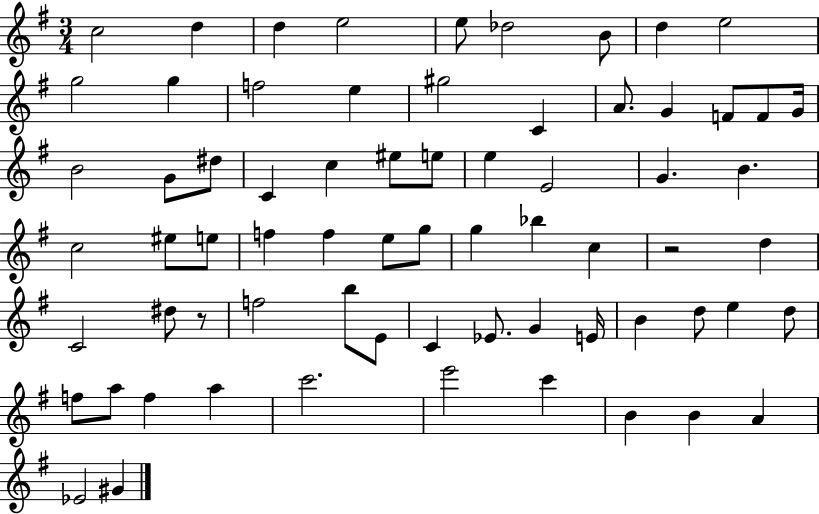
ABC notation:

X:1
T:
M:3/4
L:1/8
K:G
c4 d2 | d2 e4 | e _d4 B | d2 e4 |
g4 g2 | =f4 e2 | ^g4 C2 | A3/2 G2 =F =F G/2 |
B4 G ^d | C2 c2 ^e =e | e2 E4 | G3 B3 |
c4 ^e =e | =f2 =f2 e g | g2 _b2 c2 | z4 d2 |
C4 ^d z | =f4 b E | C2 _E3/2 G2 =E/2 | B2 d e2 d |
=f a =f2 a2 | c'6 | e'4 c'2 | B2 B2 A2 |
_E4 ^G2 |]